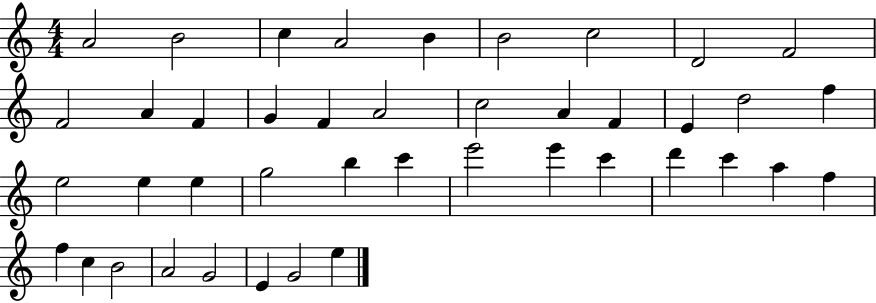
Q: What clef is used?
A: treble